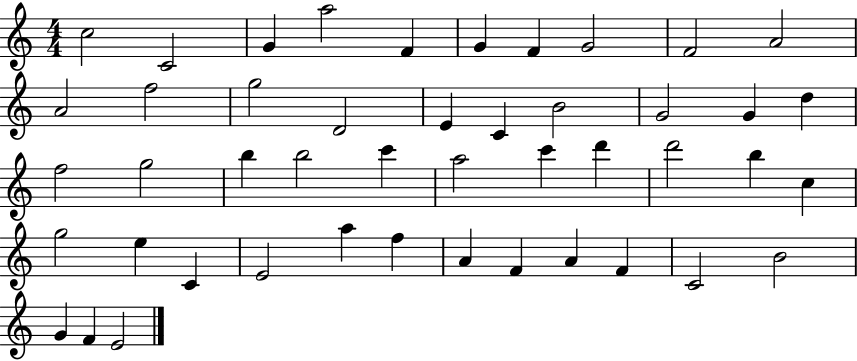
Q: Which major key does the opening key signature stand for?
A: C major